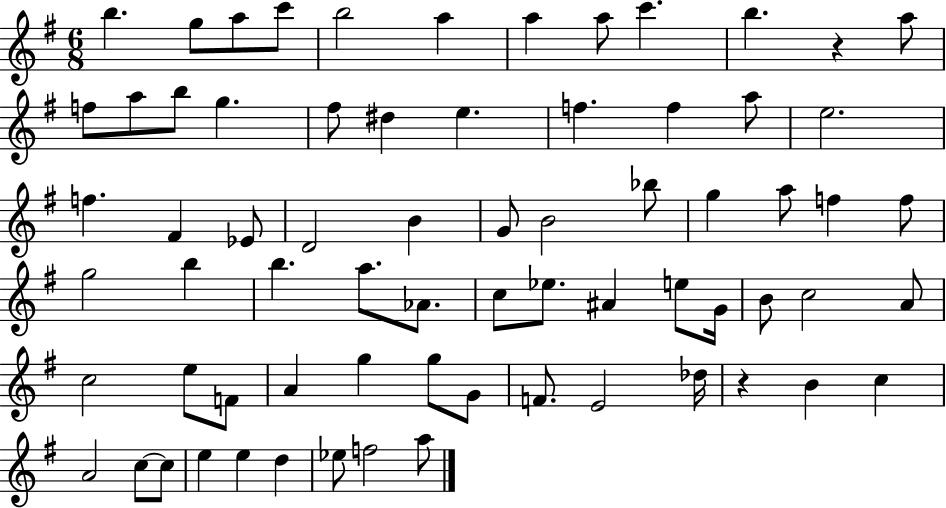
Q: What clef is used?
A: treble